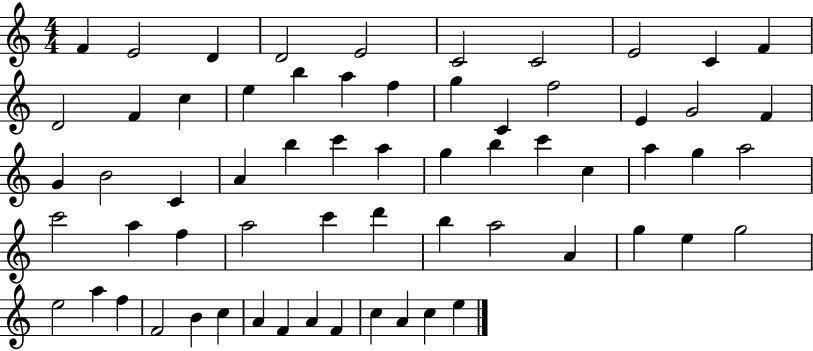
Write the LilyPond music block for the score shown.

{
  \clef treble
  \numericTimeSignature
  \time 4/4
  \key c \major
  f'4 e'2 d'4 | d'2 e'2 | c'2 c'2 | e'2 c'4 f'4 | \break d'2 f'4 c''4 | e''4 b''4 a''4 f''4 | g''4 c'4 f''2 | e'4 g'2 f'4 | \break g'4 b'2 c'4 | a'4 b''4 c'''4 a''4 | g''4 b''4 c'''4 c''4 | a''4 g''4 a''2 | \break c'''2 a''4 f''4 | a''2 c'''4 d'''4 | b''4 a''2 a'4 | g''4 e''4 g''2 | \break e''2 a''4 f''4 | f'2 b'4 c''4 | a'4 f'4 a'4 f'4 | c''4 a'4 c''4 e''4 | \break \bar "|."
}